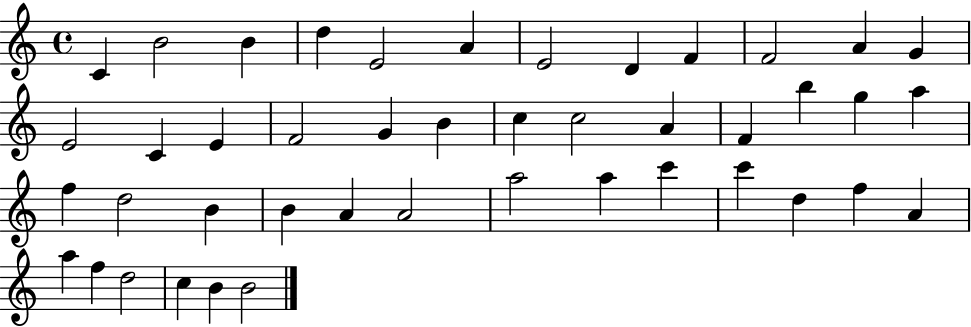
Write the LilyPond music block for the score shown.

{
  \clef treble
  \time 4/4
  \defaultTimeSignature
  \key c \major
  c'4 b'2 b'4 | d''4 e'2 a'4 | e'2 d'4 f'4 | f'2 a'4 g'4 | \break e'2 c'4 e'4 | f'2 g'4 b'4 | c''4 c''2 a'4 | f'4 b''4 g''4 a''4 | \break f''4 d''2 b'4 | b'4 a'4 a'2 | a''2 a''4 c'''4 | c'''4 d''4 f''4 a'4 | \break a''4 f''4 d''2 | c''4 b'4 b'2 | \bar "|."
}